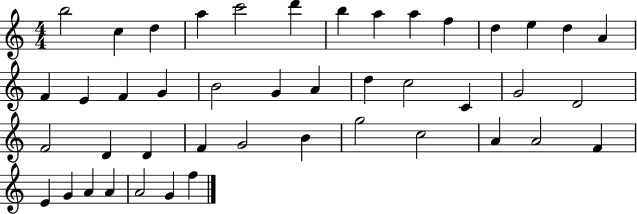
{
  \clef treble
  \numericTimeSignature
  \time 4/4
  \key c \major
  b''2 c''4 d''4 | a''4 c'''2 d'''4 | b''4 a''4 a''4 f''4 | d''4 e''4 d''4 a'4 | \break f'4 e'4 f'4 g'4 | b'2 g'4 a'4 | d''4 c''2 c'4 | g'2 d'2 | \break f'2 d'4 d'4 | f'4 g'2 b'4 | g''2 c''2 | a'4 a'2 f'4 | \break e'4 g'4 a'4 a'4 | a'2 g'4 f''4 | \bar "|."
}